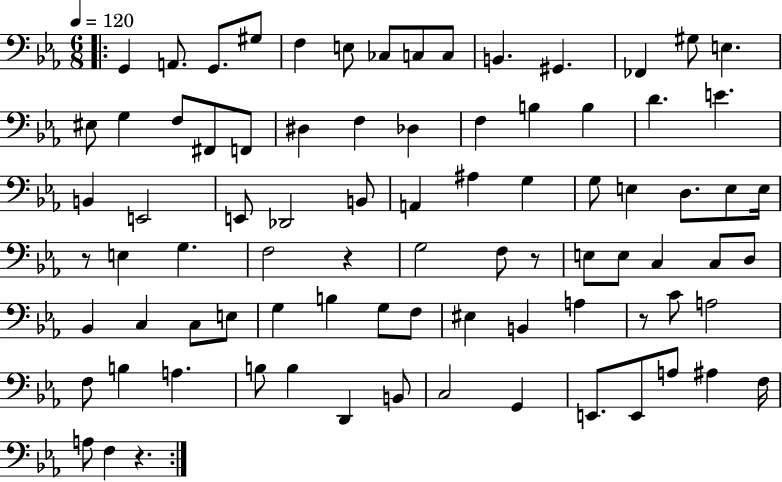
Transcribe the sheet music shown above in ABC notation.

X:1
T:
M:6/8
L:1/8
Q:1/4=120
K:Eb clef=bass
|: G,,2 =A,,3/2 G,,3/2 ^G, | F,2 =E, _C, =C, =C, | =B,,3 ^G,,3 | _F,,2 ^G, =E,3 |
^E, G,2 F, ^F,, =F,, | ^D,2 F,2 _D,2 | F,2 =B,2 =B,2 | D3 =E3 |
=B,,2 =E,,4 | =E,, _D,,4 =B,, | =A,,2 ^A,2 G,2 | G, =E,2 D,3/2 =E, =E,/2 |
z =E,2 G,3 | F,4 z2 | G,4 F, z | =E, =E, C,2 C, D, |
B,,2 C,2 C, =E, | G,2 =B,2 G, F, | ^E,2 =B,,2 =A,2 | z C =A,4 |
F, =B,2 =A,3 | =B, =B,2 D,,2 =B,, | C,4 G,,2 | =E,,3/2 =E,, =A, ^A,2 F,/2 |
=A, F,2 z3 :|